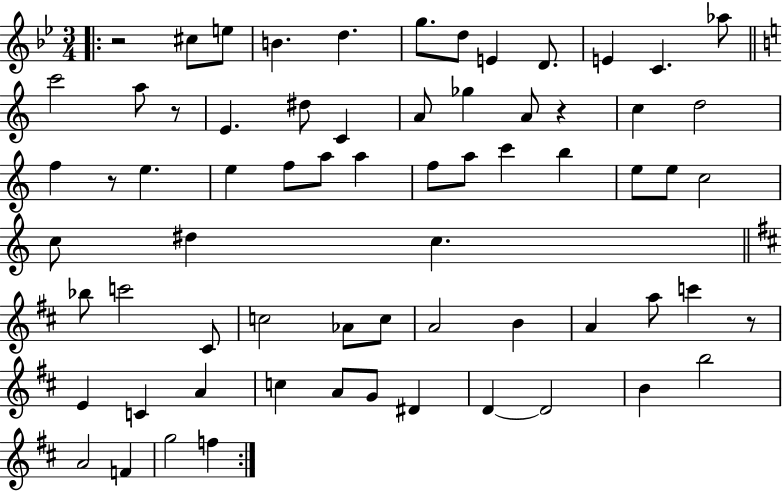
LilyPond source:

{
  \clef treble
  \numericTimeSignature
  \time 3/4
  \key bes \major
  \repeat volta 2 { \bar ".|:" r2 cis''8 e''8 | b'4. d''4. | g''8. d''8 e'4 d'8. | e'4 c'4. aes''8 | \break \bar "||" \break \key a \minor c'''2 a''8 r8 | e'4. dis''8 c'4 | a'8 ges''4 a'8 r4 | c''4 d''2 | \break f''4 r8 e''4. | e''4 f''8 a''8 a''4 | f''8 a''8 c'''4 b''4 | e''8 e''8 c''2 | \break c''8 dis''4 c''4. | \bar "||" \break \key d \major bes''8 c'''2 cis'8 | c''2 aes'8 c''8 | a'2 b'4 | a'4 a''8 c'''4 r8 | \break e'4 c'4 a'4 | c''4 a'8 g'8 dis'4 | d'4~ d'2 | b'4 b''2 | \break a'2 f'4 | g''2 f''4 | }
}